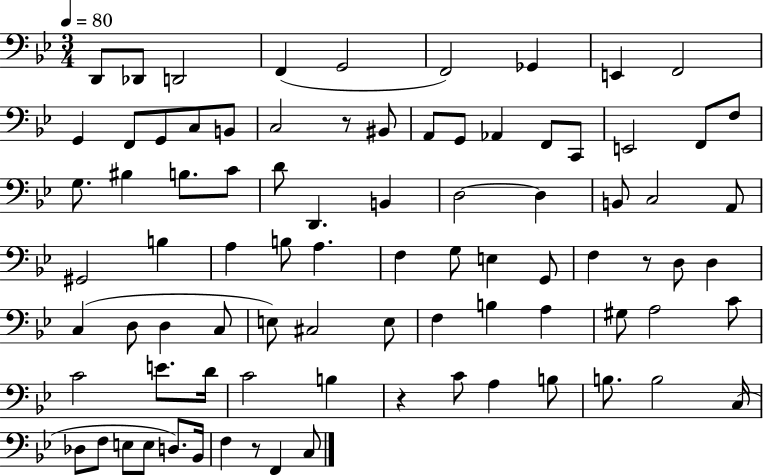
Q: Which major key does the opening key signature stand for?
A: Bb major